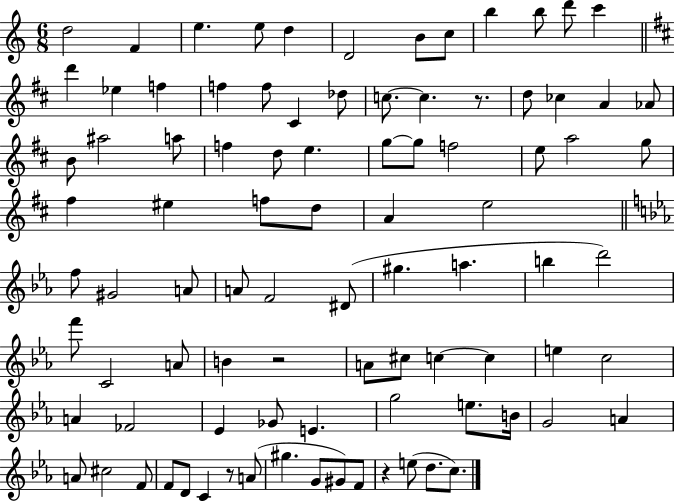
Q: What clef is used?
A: treble